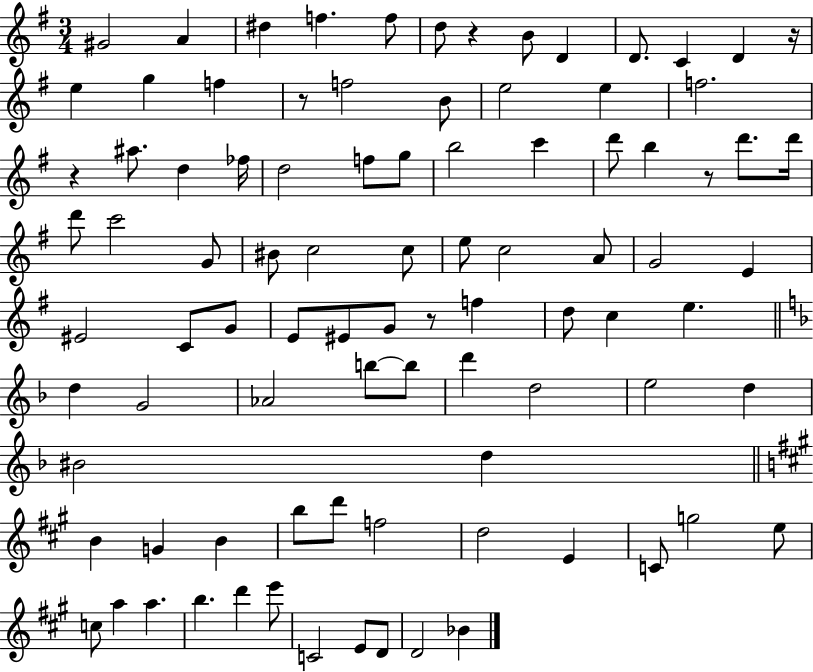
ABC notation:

X:1
T:
M:3/4
L:1/8
K:G
^G4 A2 | ^d2 =f3 =f | d z2 B D2 | D3/2 C2 D2 z/2 |
e2 g2 =f2 | z =f4 B | e4 e2 | =f6 |
z2 ^a3/2 d2 _f/2 | d4 =f g | b4 c'2 | d' b2 z d'3/2 d'/2 |
d' c'4 G | ^B c4 c | e c4 A | G4 E2 |
^E4 C G | E ^E G z =f2 | d c2 e3 ||
K:Dm
d2 G4 | _A4 =b- =b | d'2 d4 | e4 d2 |
^B4 d2 ||
K:A
B2 =G2 B2 | b d' =f4 | d4 E2 | =C =g4 e |
=c a2 a3 | b3 d'2 e' | =C4 E D | D4 _B2 |]